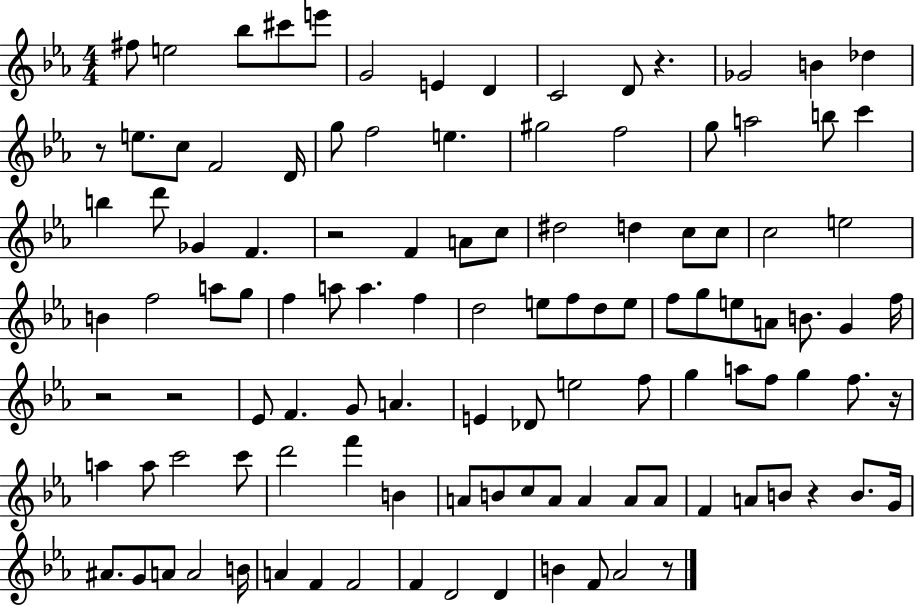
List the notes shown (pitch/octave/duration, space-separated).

F#5/e E5/h Bb5/e C#6/e E6/e G4/h E4/q D4/q C4/h D4/e R/q. Gb4/h B4/q Db5/q R/e E5/e. C5/e F4/h D4/s G5/e F5/h E5/q. G#5/h F5/h G5/e A5/h B5/e C6/q B5/q D6/e Gb4/q F4/q. R/h F4/q A4/e C5/e D#5/h D5/q C5/e C5/e C5/h E5/h B4/q F5/h A5/e G5/e F5/q A5/e A5/q. F5/q D5/h E5/e F5/e D5/e E5/e F5/e G5/e E5/e A4/e B4/e. G4/q F5/s R/h R/h Eb4/e F4/q. G4/e A4/q. E4/q Db4/e E5/h F5/e G5/q A5/e F5/e G5/q F5/e. R/s A5/q A5/e C6/h C6/e D6/h F6/q B4/q A4/e B4/e C5/e A4/e A4/q A4/e A4/e F4/q A4/e B4/e R/q B4/e. G4/s A#4/e. G4/e A4/e A4/h B4/s A4/q F4/q F4/h F4/q D4/h D4/q B4/q F4/e Ab4/h R/e